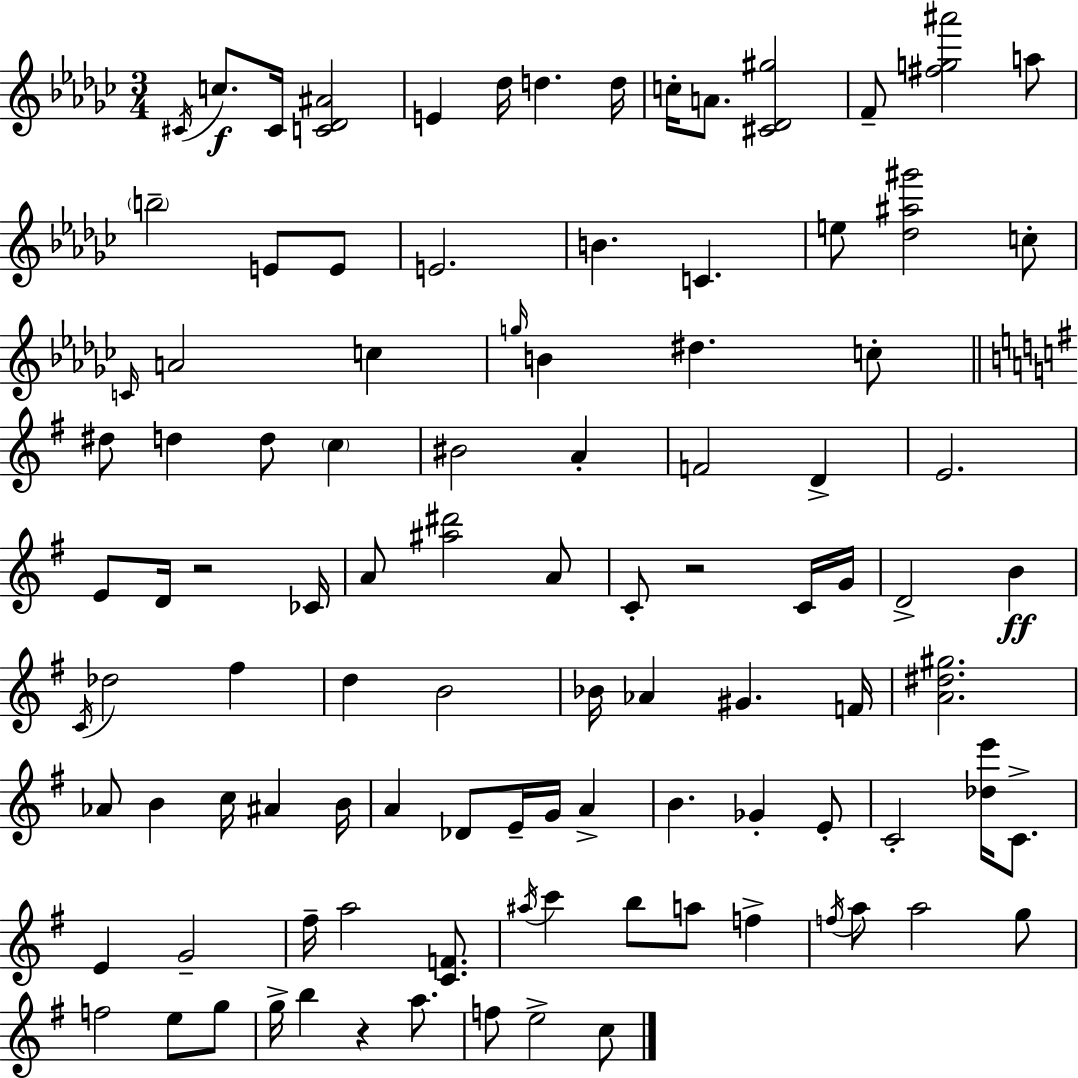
{C#4/s} C5/e. C#4/s [C4,Db4,A#4]/h E4/q Db5/s D5/q. D5/s C5/s A4/e. [C#4,Db4,G#5]/h F4/e [F#5,G5,A#6]/h A5/e B5/h E4/e E4/e E4/h. B4/q. C4/q. E5/e [Db5,A#5,G#6]/h C5/e {C4/s} A4/h C5/q {G5/s} B4/q D#5/q. C5/e D#5/e D5/q D5/e C5/q B#4/h A4/q F4/h D4/q E4/h. E4/e D4/s R/h Cb4/s A4/e [A#5,D#6]/h A4/e C4/e R/h C4/s G4/s D4/h B4/q {C4/s} Db5/h F#5/q D5/q B4/h Bb4/s Ab4/q G#4/q. F4/s [A4,D#5,G#5]/h. Ab4/e B4/q C5/s A#4/q B4/s A4/q Db4/e E4/s G4/s A4/q B4/q. Gb4/q E4/e C4/h [Db5,E6]/s C4/e. E4/q G4/h F#5/s A5/h [C4,F4]/e. {A#5/s} C6/q B5/e A5/e F5/q {F5/s} A5/e A5/h G5/e F5/h E5/e G5/e G5/s B5/q R/q A5/e. F5/e E5/h C5/e